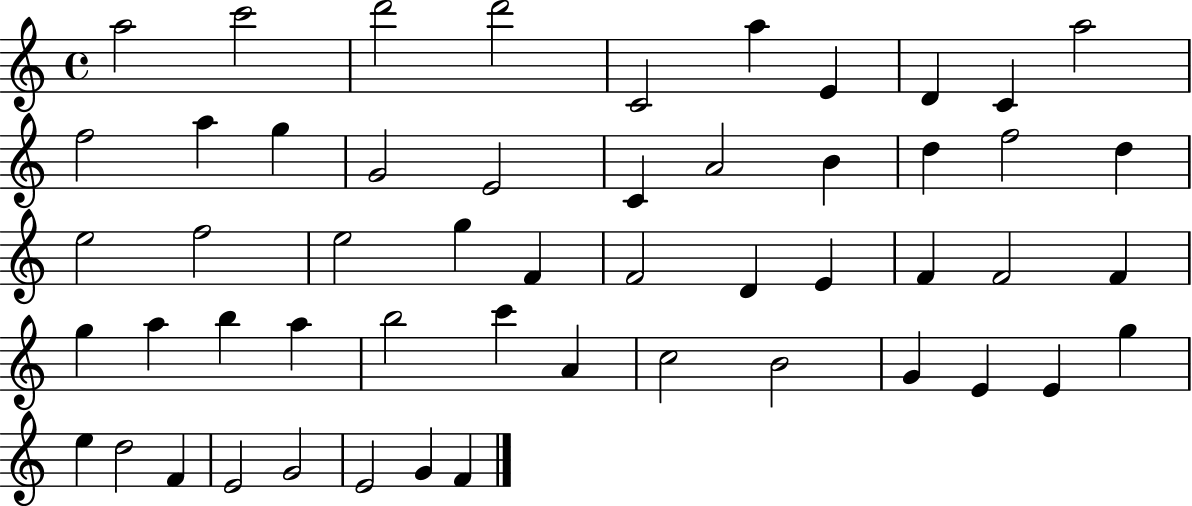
X:1
T:
M:C
L:1/8
K:C
a4 c'4 | d'4 d'4 | C4 a2 E2 | D2 C2 a4 |
f4 a2 g2 | G4 E4 | C2 A4 B2 | d2 f4 d2 |
e4 f4 | e4 g2 F2 | F4 D2 E2 | F2 F4 F2 |
g2 a2 b2 a2 | b4 c'2 A2 | c4 B4 | G2 E2 E2 g2 |
e2 d4 F2 | E4 G4 | E4 G2 F2 |]